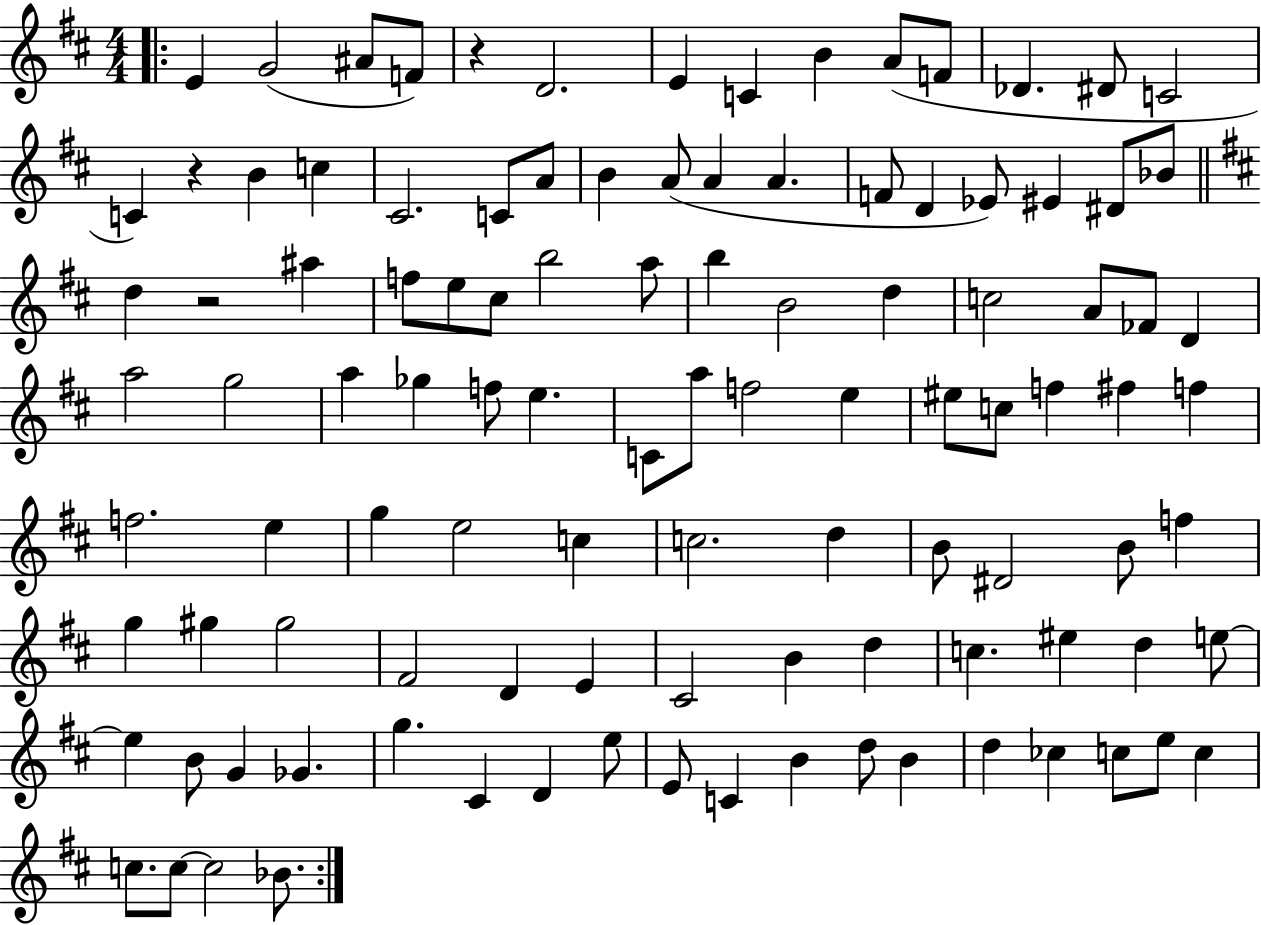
E4/q G4/h A#4/e F4/e R/q D4/h. E4/q C4/q B4/q A4/e F4/e Db4/q. D#4/e C4/h C4/q R/q B4/q C5/q C#4/h. C4/e A4/e B4/q A4/e A4/q A4/q. F4/e D4/q Eb4/e E#4/q D#4/e Bb4/e D5/q R/h A#5/q F5/e E5/e C#5/e B5/h A5/e B5/q B4/h D5/q C5/h A4/e Fb4/e D4/q A5/h G5/h A5/q Gb5/q F5/e E5/q. C4/e A5/e F5/h E5/q E#5/e C5/e F5/q F#5/q F5/q F5/h. E5/q G5/q E5/h C5/q C5/h. D5/q B4/e D#4/h B4/e F5/q G5/q G#5/q G#5/h F#4/h D4/q E4/q C#4/h B4/q D5/q C5/q. E#5/q D5/q E5/e E5/q B4/e G4/q Gb4/q. G5/q. C#4/q D4/q E5/e E4/e C4/q B4/q D5/e B4/q D5/q Cb5/q C5/e E5/e C5/q C5/e. C5/e C5/h Bb4/e.